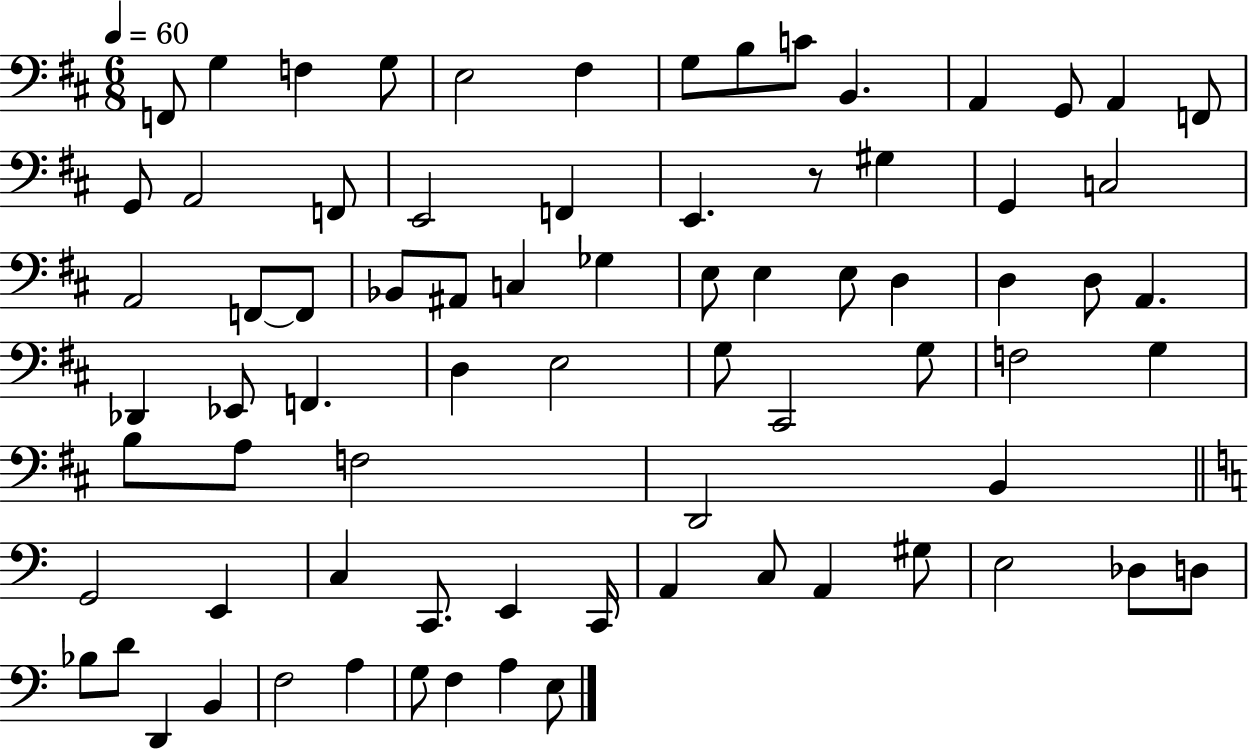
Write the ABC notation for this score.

X:1
T:
M:6/8
L:1/8
Q:1/4=60
K:D clef=bass
=F,, G,2 =F,2 G, | E,4 F,2 | G, B, =C B,,3 | A,,2 G,, A,,2 =F,, |
G,, A,,4 =F,, | E,,4 =F,,2 | E,,3 z ^G,2 | G,,2 =C,4 |
A,,4 =F,,- =F,, | _B,, ^A,, =C,2 _G,2 | E, E,2 E, D,2 | D,2 D, A,,3 |
_D,,2 _E,, =F,,3 | D,2 E,4 | G, C,,4 G, | =F,4 G,2 |
B, A, =F,4 | D,,4 B,,2 ||
K:Am clef=bass
G,,4 E,,2 | C,2 C,,3/2 E,,2 C,,/2 | A,,2 C, A,,2 ^G, | E,4 _D, =D, |
_B, D D,,2 =B,,2 | F,4 A,2 | G, F,2 A,2 E, |]